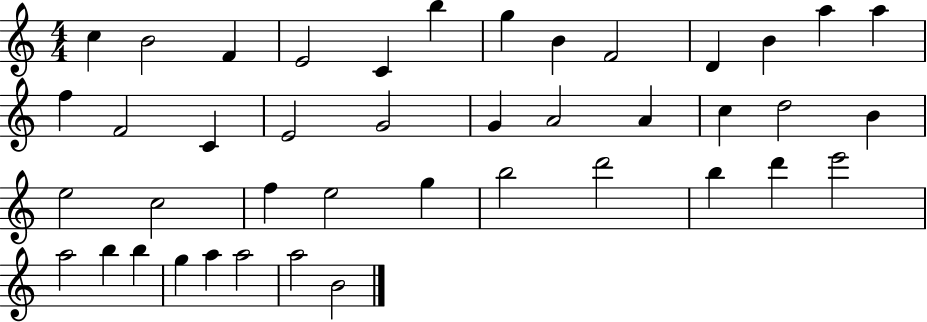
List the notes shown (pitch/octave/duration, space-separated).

C5/q B4/h F4/q E4/h C4/q B5/q G5/q B4/q F4/h D4/q B4/q A5/q A5/q F5/q F4/h C4/q E4/h G4/h G4/q A4/h A4/q C5/q D5/h B4/q E5/h C5/h F5/q E5/h G5/q B5/h D6/h B5/q D6/q E6/h A5/h B5/q B5/q G5/q A5/q A5/h A5/h B4/h